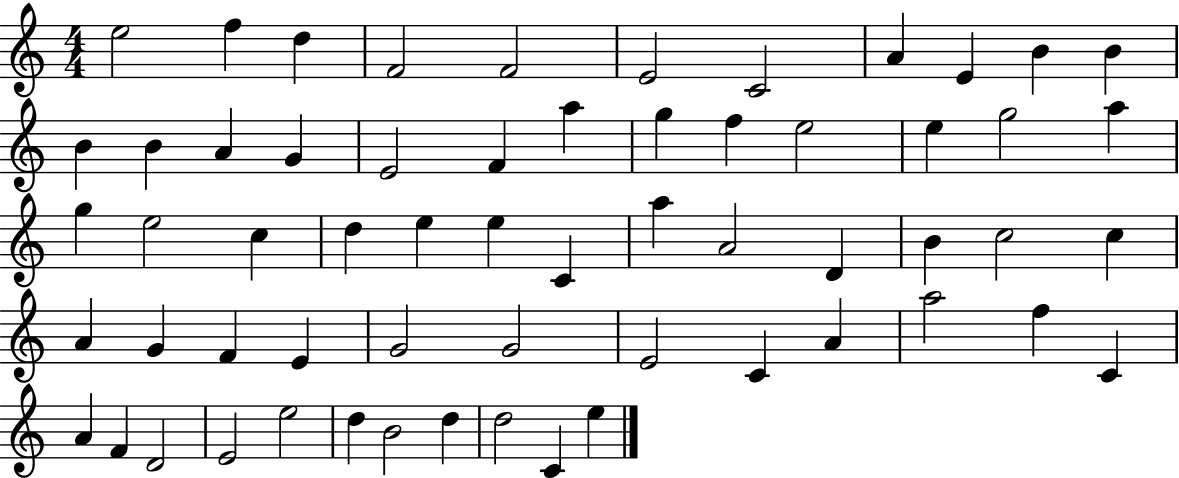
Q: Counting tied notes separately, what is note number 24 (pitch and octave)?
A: A5